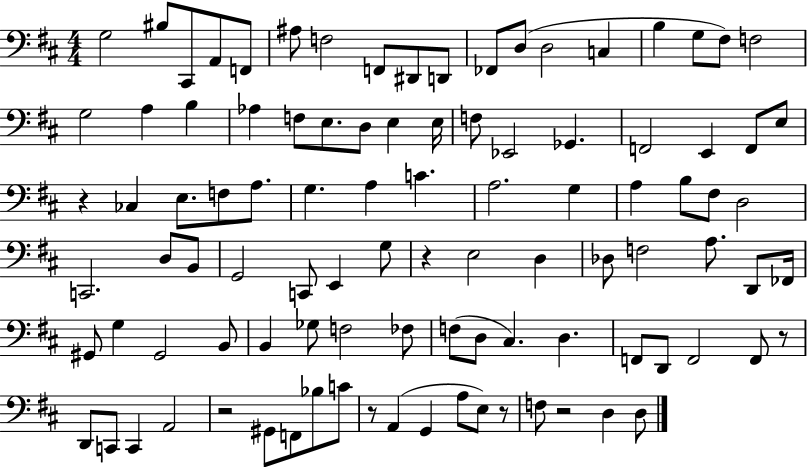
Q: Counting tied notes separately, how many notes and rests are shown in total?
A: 99